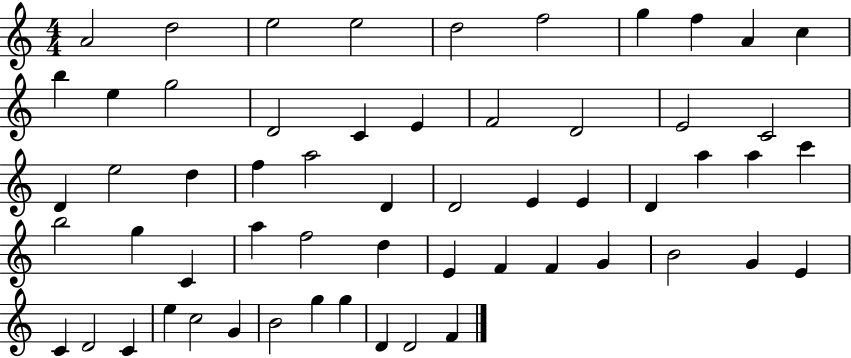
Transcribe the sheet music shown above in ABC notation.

X:1
T:
M:4/4
L:1/8
K:C
A4 d4 | e4 e4 | d4 f4 | g2 f2 A2 c2 |
b2 e2 g4 | D4 C2 E2 | F4 D4 | E4 C4 |
D2 e4 d2 | f2 a4 D2 | D4 E2 E2 | D2 a2 a2 c'2 |
b4 g2 C2 | a2 f4 d2 | E2 F2 F2 G2 | B4 G2 E2 |
C2 D4 C2 | e2 c4 G2 | B4 g2 g2 | D2 D4 F2 |]